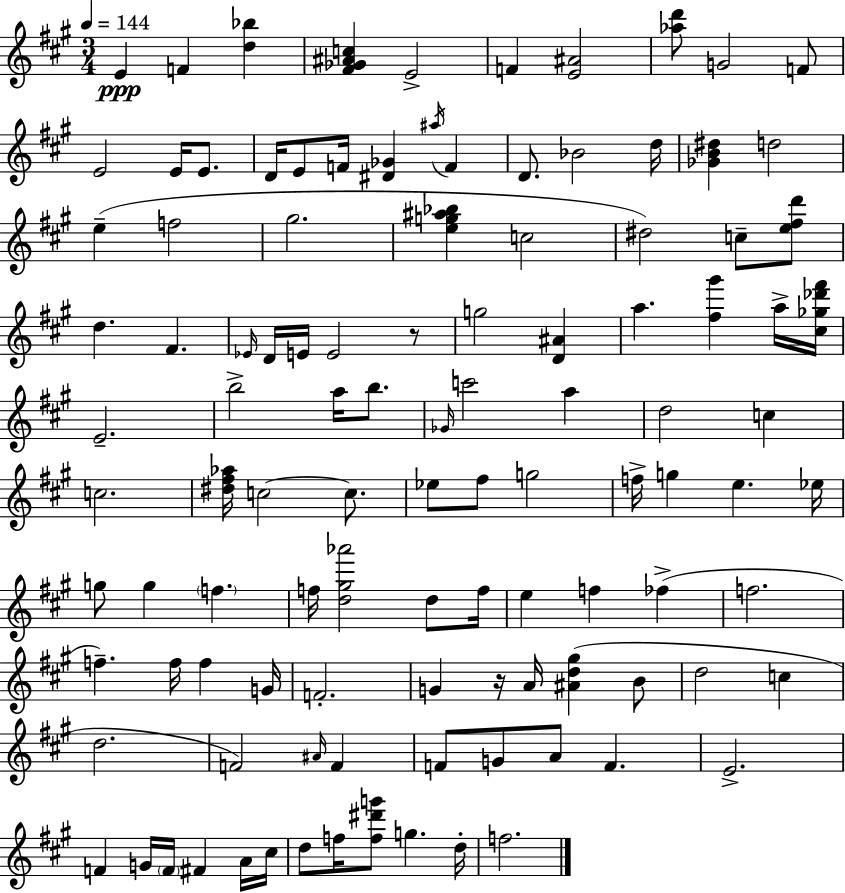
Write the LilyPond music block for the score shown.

{
  \clef treble
  \numericTimeSignature
  \time 3/4
  \key a \major
  \tempo 4 = 144
  e'4\ppp f'4 <d'' bes''>4 | <fis' ges' ais' c''>4 e'2-> | f'4 <e' ais'>2 | <aes'' d'''>8 g'2 f'8 | \break e'2 e'16 e'8. | d'16 e'8 f'16 <dis' ges'>4 \acciaccatura { ais''16 } f'4 | d'8. bes'2 d''16 | <ges' b' dis''>4 d''2 | \break e''4--( f''2 | gis''2. | <e'' g'' ais'' bes''>4 c''2 | dis''2) c''8-- <e'' fis'' d'''>8 | \break d''4. fis'4. | \grace { ees'16 } d'16 e'16 e'2 r8 | g''2 <d' ais'>4 | a''4. <fis'' gis'''>4 a''16-> <cis'' ges'' des''' fis'''>16 | \break e'2.-- | b''2-> a''16 b''8. | \grace { ges'16 } c'''2 a''4 | d''2 c''4 | \break c''2. | <dis'' fis'' aes''>16 c''2~ c''8. | ees''8 fis''8 g''2 | f''16-> g''4 e''4. ees''16 | \break g''8 g''4 \parenthesize f''4. | f''16 <d'' gis'' aes'''>2 d''8 f''16 | e''4 f''4 fes''4->( | f''2. | \break f''4.--) f''16 f''4 g'16 | f'2.-. | g'4 r16 a'16 <ais' d'' gis''>4( b'8 | d''2 c''4 | \break d''2. | f'2) \grace { ais'16 } f'4 | f'8 g'8 a'8 f'4. | e'2.-> | \break f'4 g'16 \parenthesize f'16 fis'4 a'16 cis''16 | d''8 f''16 <f'' dis''' g'''>8 g''4. d''16-. | f''2. | \bar "|."
}